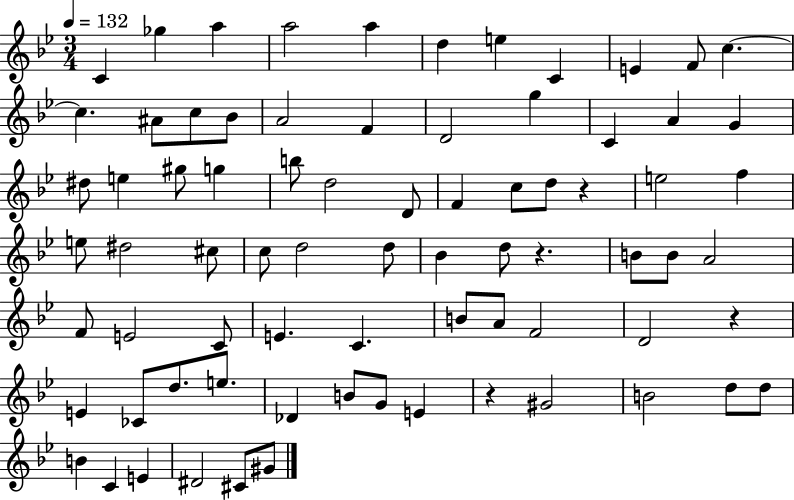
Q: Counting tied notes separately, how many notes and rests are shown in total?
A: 76